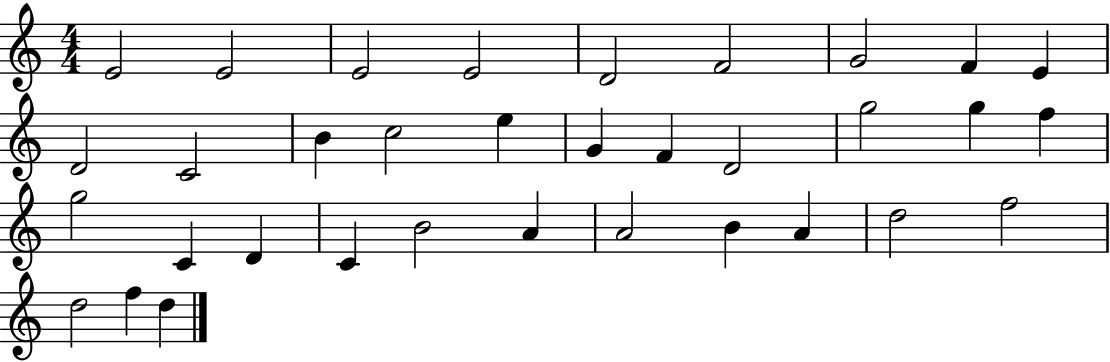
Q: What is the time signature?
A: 4/4